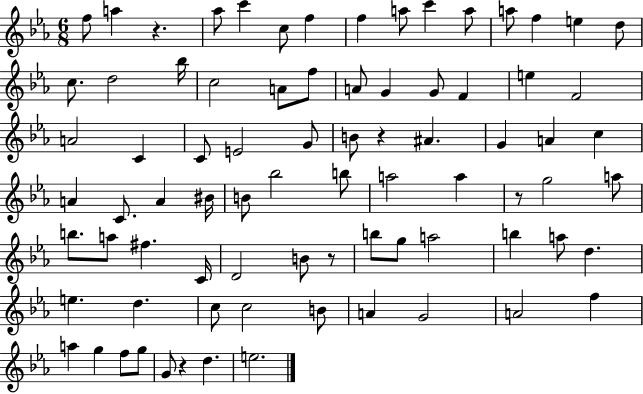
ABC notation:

X:1
T:
M:6/8
L:1/8
K:Eb
f =a2 z3 | a c'2 c f2 | f2 =a c'2 =a | =a f2 =e2 d |
c3/2 d4 b/2 | c4 =A f | =A G2 G F2 | =e2 F4 |
=A4 C2 | C =E4 G | =B z2 ^A3 | G2 =A2 c2 |
=A2 C3/2 =A2 ^B/2 | =B _b4 =b | =a4 =a2 | z g4 =a |
=b3/2 =a ^f3 C/2 | D4 =B z | =b g =a4 | =b2 =a d3 |
=e3 d3 | c c4 =B | =A2 G4 | =A4 f2 |
=a2 g2 f g | G z2 d3 | =e6 |]